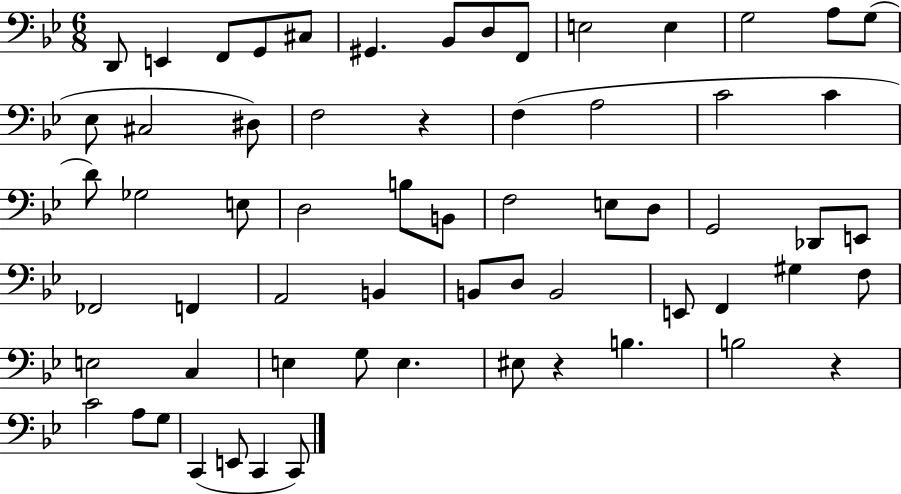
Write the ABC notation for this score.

X:1
T:
M:6/8
L:1/8
K:Bb clef=bass
D,, =E,,2 F,, G,, ^C, | ^G,,3 B,, D, F,, | =E,4 =E,2 | G,4 A, (G, |
E, ^C,4 ^D,) | F,4 z2 | (F,2 A,4 | C4 C2 |
D) _G,4 =E, | D,4 =B, =B,, | F,4 =E, D, | G,,4 _D,, =E,, |
_F,,4 =F,,2 | A,,4 =B,,2 | =B,, D, =B,,4 | =E,, F,,2 ^G,2 F, |
=E,4 C,2 | =E,2 G, =E,3 | ^E, z2 =B,3 | =B,4 z2 |
C4 A, G, | (C,,2 =E,, C,,2 C,,) |]